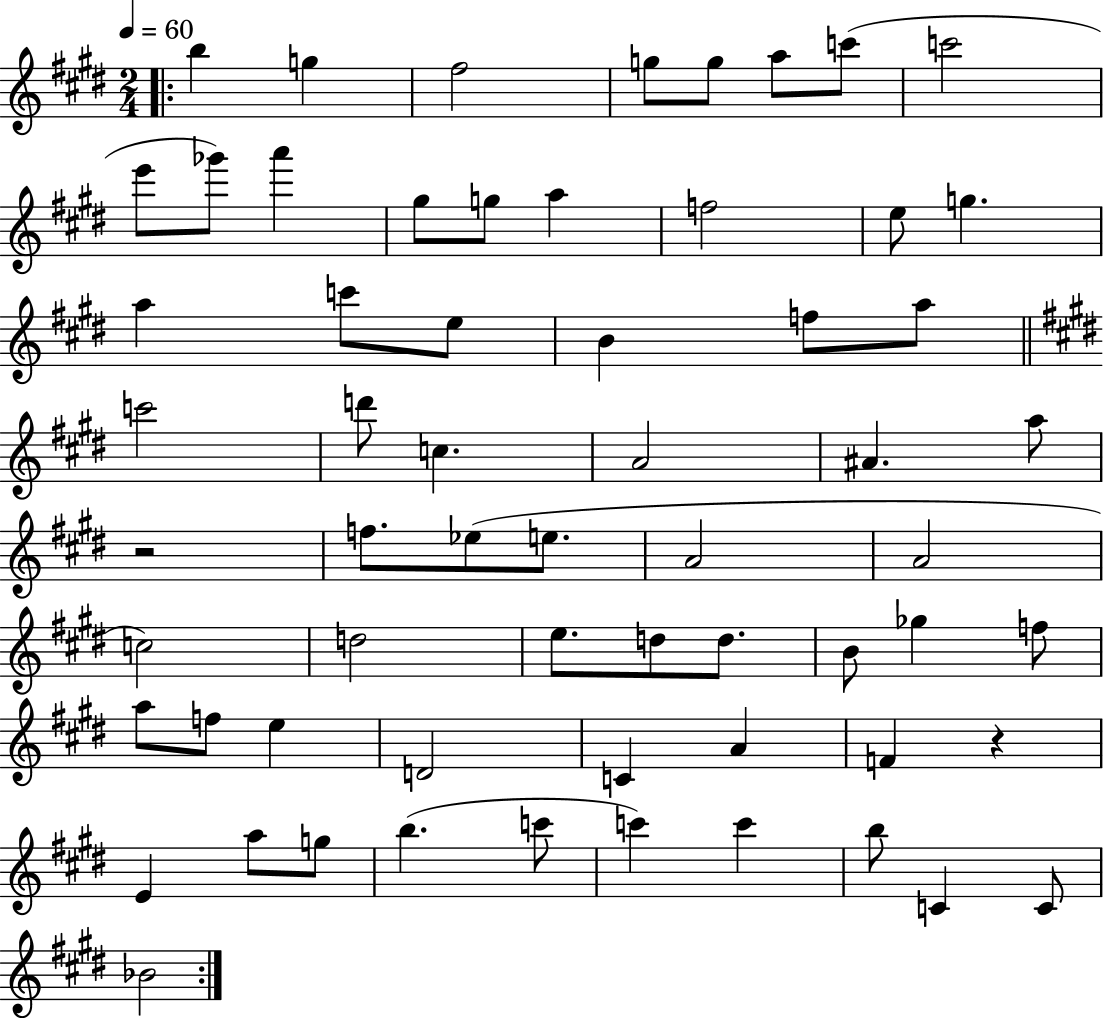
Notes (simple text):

B5/q G5/q F#5/h G5/e G5/e A5/e C6/e C6/h E6/e Gb6/e A6/q G#5/e G5/e A5/q F5/h E5/e G5/q. A5/q C6/e E5/e B4/q F5/e A5/e C6/h D6/e C5/q. A4/h A#4/q. A5/e R/h F5/e. Eb5/e E5/e. A4/h A4/h C5/h D5/h E5/e. D5/e D5/e. B4/e Gb5/q F5/e A5/e F5/e E5/q D4/h C4/q A4/q F4/q R/q E4/q A5/e G5/e B5/q. C6/e C6/q C6/q B5/e C4/q C4/e Bb4/h